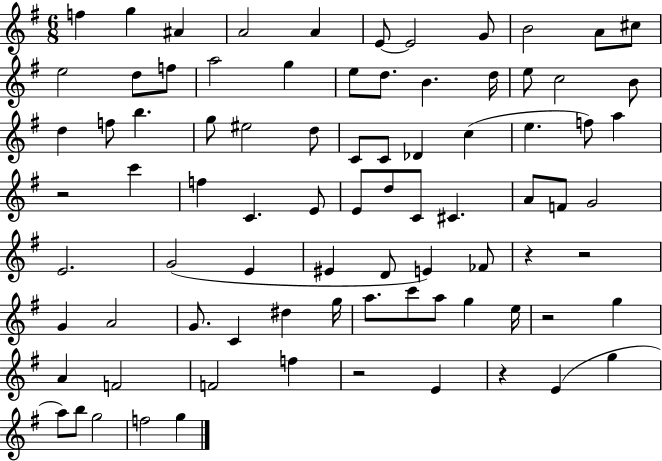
F5/q G5/q A#4/q A4/h A4/q E4/e E4/h G4/e B4/h A4/e C#5/e E5/h D5/e F5/e A5/h G5/q E5/e D5/e. B4/q. D5/s E5/e C5/h B4/e D5/q F5/e B5/q. G5/e E#5/h D5/e C4/e C4/e Db4/q C5/q E5/q. F5/e A5/q R/h C6/q F5/q C4/q. E4/e E4/e D5/e C4/e C#4/q. A4/e F4/e G4/h E4/h. G4/h E4/q E#4/q D4/e E4/q Fb4/e R/q R/h G4/q A4/h G4/e. C4/q D#5/q G5/s A5/e. C6/e A5/e G5/q E5/s R/h G5/q A4/q F4/h F4/h F5/q R/h E4/q R/q E4/q G5/q A5/e B5/e G5/h F5/h G5/q